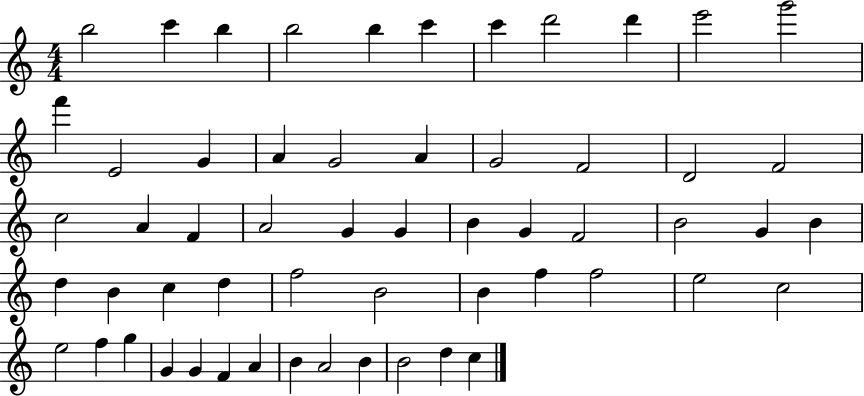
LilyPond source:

{
  \clef treble
  \numericTimeSignature
  \time 4/4
  \key c \major
  b''2 c'''4 b''4 | b''2 b''4 c'''4 | c'''4 d'''2 d'''4 | e'''2 g'''2 | \break f'''4 e'2 g'4 | a'4 g'2 a'4 | g'2 f'2 | d'2 f'2 | \break c''2 a'4 f'4 | a'2 g'4 g'4 | b'4 g'4 f'2 | b'2 g'4 b'4 | \break d''4 b'4 c''4 d''4 | f''2 b'2 | b'4 f''4 f''2 | e''2 c''2 | \break e''2 f''4 g''4 | g'4 g'4 f'4 a'4 | b'4 a'2 b'4 | b'2 d''4 c''4 | \break \bar "|."
}